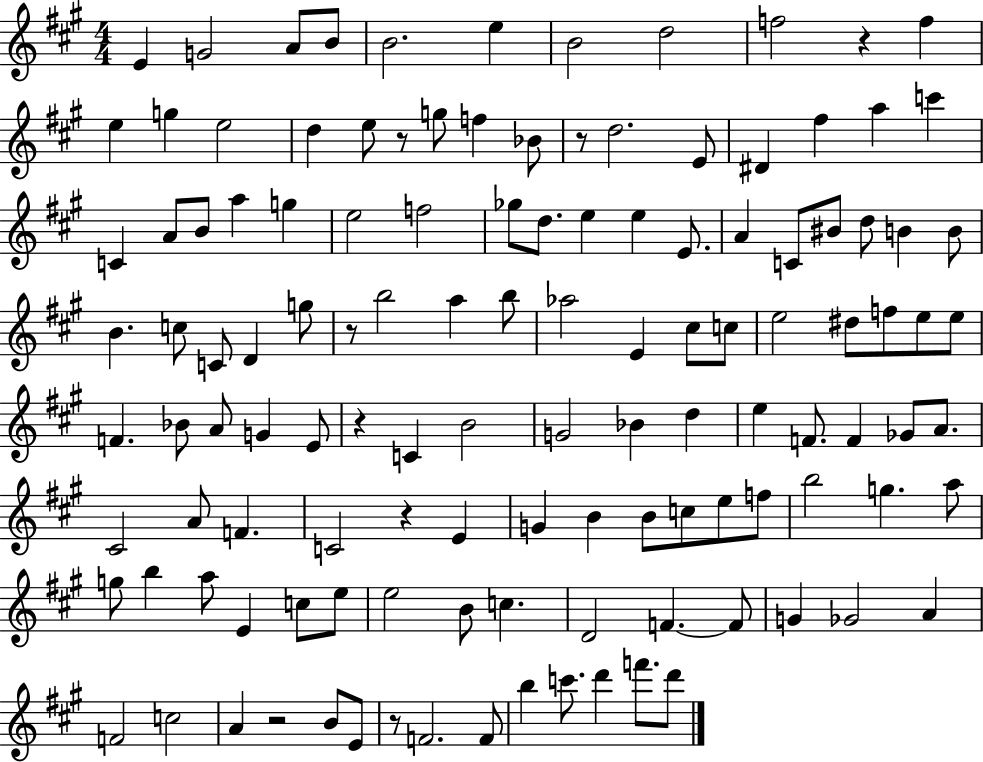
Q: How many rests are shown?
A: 8